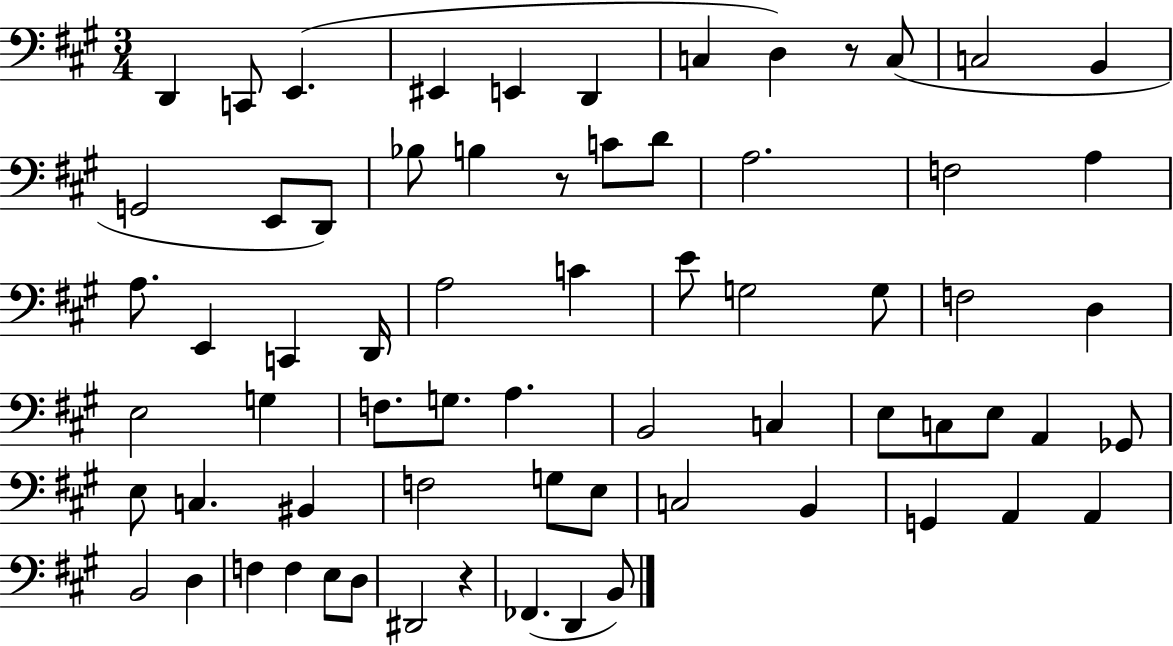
X:1
T:
M:3/4
L:1/8
K:A clef=bass
D,,2 =C,, (E,,3 | ^E,,2 =E,,2 D,,2 | =C,2 D,2) z (=C, | =C,4 B,,2 |
=G,,4 E,, D,,) | _B, =B,2 z =C D | A,6 | =F,4 A,2 |
A,3/2 E,,2 =C,,2 D,,/2 | A,4 =C2 | E =G,4 =G, | =F,4 D,2 |
E,4 =G,2 | =F,3/2 =G,3/2 A,3 | B,,4 =C,2 | E, =C, E, A,,2 _G,, |
E, =C,3 ^B,,2 | =F,4 =G, E, | =C,4 B,,2 | =G,,2 A,,2 A,,2 |
B,,4 D,2 | =F,2 =F,2 E, D, | ^D,,4 z2 | (_F,,3 D,,2 B,,) |]